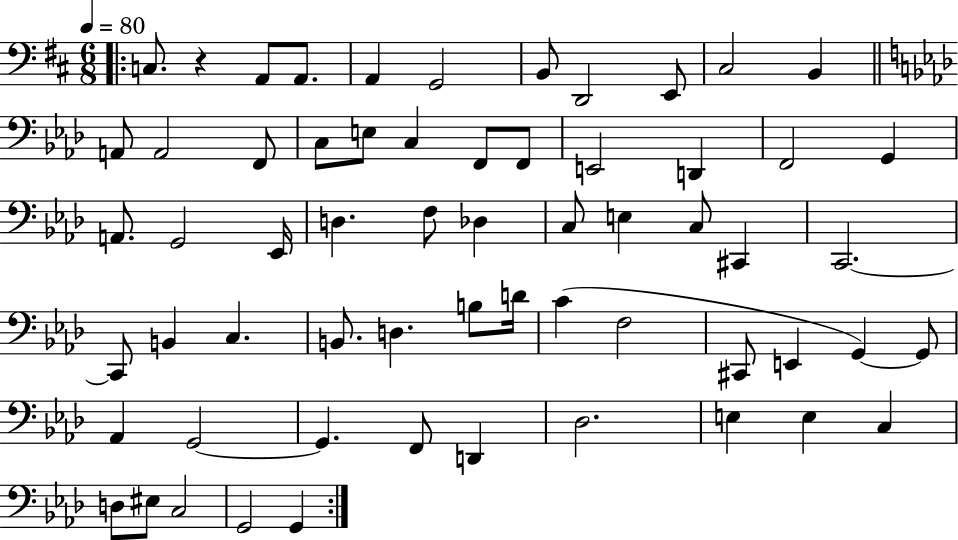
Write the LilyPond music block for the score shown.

{
  \clef bass
  \numericTimeSignature
  \time 6/8
  \key d \major
  \tempo 4 = 80
  \repeat volta 2 { \bar ".|:" c8. r4 a,8 a,8. | a,4 g,2 | b,8 d,2 e,8 | cis2 b,4 | \break \bar "||" \break \key f \minor a,8 a,2 f,8 | c8 e8 c4 f,8 f,8 | e,2 d,4 | f,2 g,4 | \break a,8. g,2 ees,16 | d4. f8 des4 | c8 e4 c8 cis,4 | c,2.~ | \break c,8 b,4 c4. | b,8. d4. b8 d'16 | c'4( f2 | cis,8 e,4 g,4~) g,8 | \break aes,4 g,2~ | g,4. f,8 d,4 | des2. | e4 e4 c4 | \break d8 eis8 c2 | g,2 g,4 | }
}